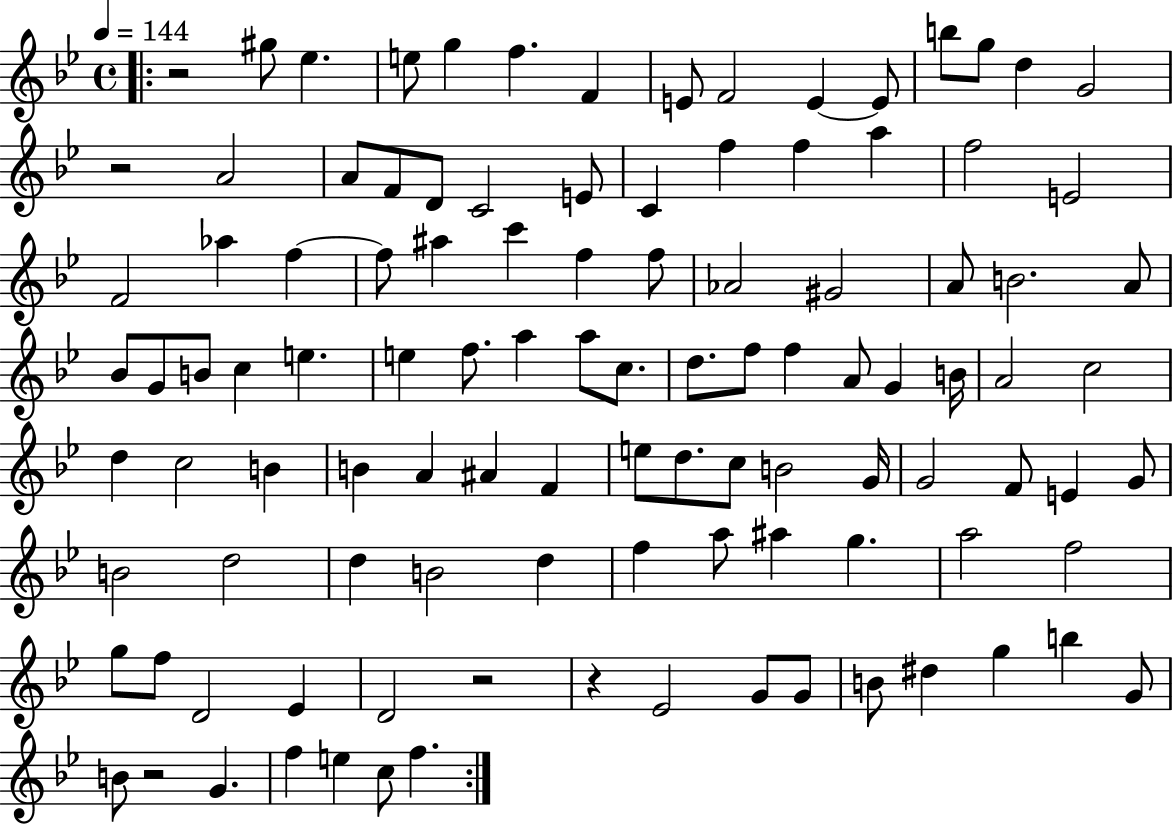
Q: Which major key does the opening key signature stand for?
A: Bb major